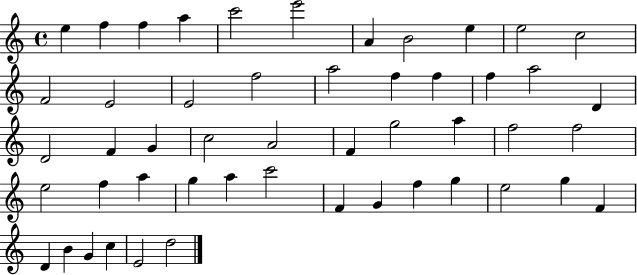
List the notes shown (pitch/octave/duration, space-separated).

E5/q F5/q F5/q A5/q C6/h E6/h A4/q B4/h E5/q E5/h C5/h F4/h E4/h E4/h F5/h A5/h F5/q F5/q F5/q A5/h D4/q D4/h F4/q G4/q C5/h A4/h F4/q G5/h A5/q F5/h F5/h E5/h F5/q A5/q G5/q A5/q C6/h F4/q G4/q F5/q G5/q E5/h G5/q F4/q D4/q B4/q G4/q C5/q E4/h D5/h